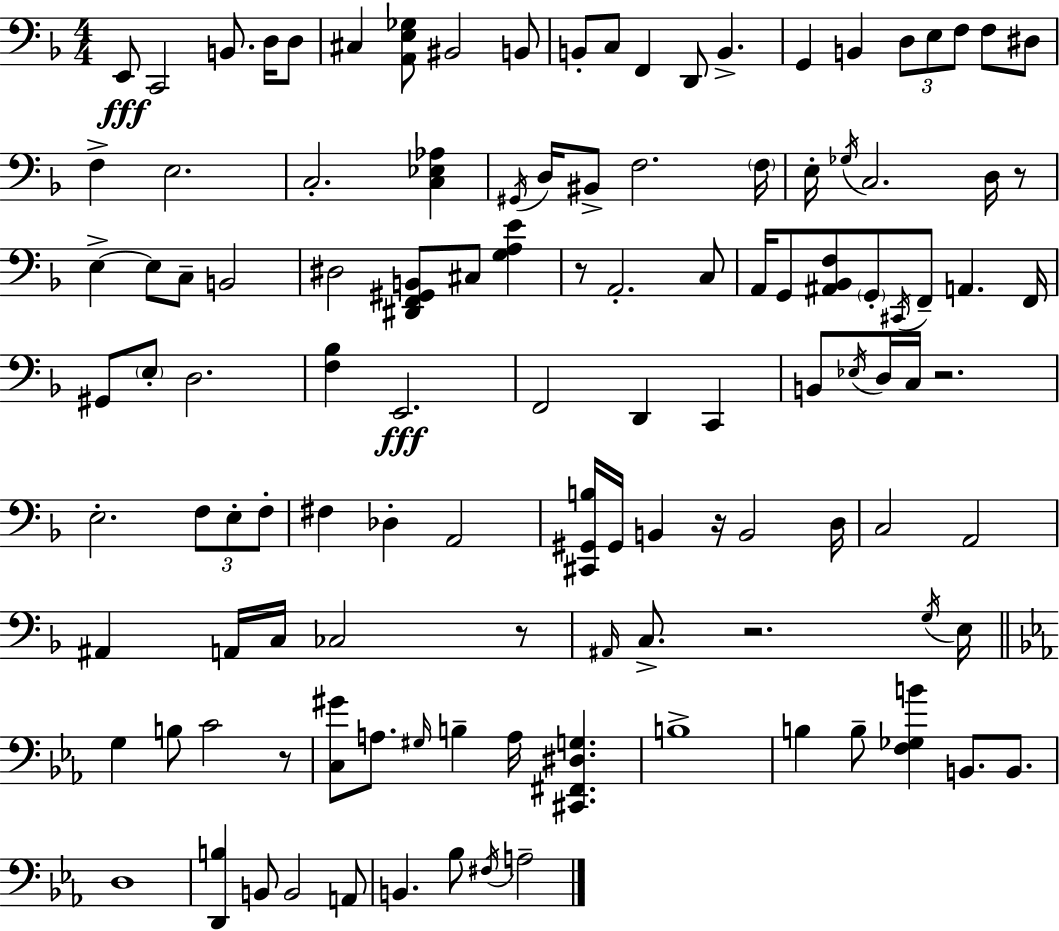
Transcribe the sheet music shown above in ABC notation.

X:1
T:
M:4/4
L:1/8
K:Dm clef=bass
!fff!E,, C,,4 =B,,3/2 D,/2 D, | ^C,2 [A,,E,_G,] ^B,,4 =B,, | .=B,, C, F,,2 D,, !accent!=B,,3 | G,,2 =B,,2 (3D, E, F, F, ^D, |
!accent!F,2 E,6 | .C,6 [C,_E,_A,]2 | {/^G,,/2} D,/2 !accent!^B,, F,6 F,/2 | .E,/2 {/_G,/2} C,6 D,/2 z |
!accent!E,2- E, !tenuto!C, =B,,4 | ^D,4 [^D,,F,,^G,,=B,,] ^C, [=G,A,E]2 | z .A,,6 C, | A,,/2 G,, [^A,,B,,F,] .G,, {/^C,,/2} !tenuto!F,, =A,,3 F,,/2 |
^G,, .E, D,6 | [F,B,]2 !fff!E,,6 | F,,4 D,,2 C,,2 | =B,, {/_E,/2} D,/2 C,/2 z6 |
.E,6 (3F, .E, .F, | ^F,2 ._D,2 A,,4 | [^C,,^G,,=B,]/2 ^G,,/2 =B,,2 z/2 =B,,4 D,/2 | C,4 A,,4 |
^A,,2 =A,,/2 C,/2 _C,4 z | {^A,,/2} !accent!C,3/2 z6 {/G,/2} E,/2 ||
K:Eb clef=bass
G,2 =B, C4 z | [C,^G] =A,3/2 {^G,/2} !tenuto!=B,2 =A,/2 [^C,,^F,,^D,=G,]3 | !accent!=B,8 | =B,2 !tenuto!=B, [F,_G,=B]2 =B,,3/2 =B,,3/2 |
D,8 | [D,,=B,]2 =B,, =B,,4 =A,, | =B,,3 _B, {/^F,/2} !tenuto!=A,4 |]